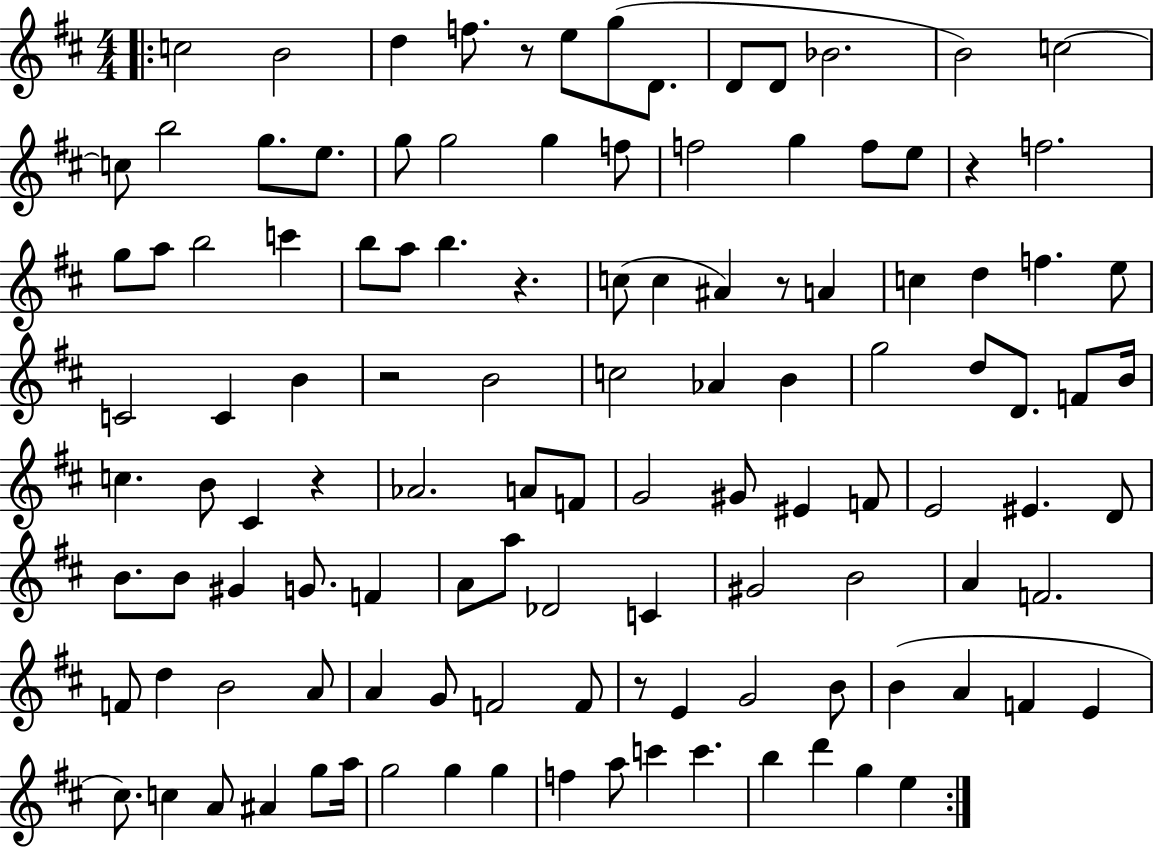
X:1
T:
M:4/4
L:1/8
K:D
|: =c4 B4 | d2 =f3/2 z e (g D3/2 | D D _B6 | B4) =c4- |
=c b4 g3/2 e3/2 | g g4 g2 =f | =f4 g2 =f e | z2 =f6 |
g a b4 =c'2 | b a b3 z3 | (=c =c2 ^A2) z =A2 | =c2 d2 =f3 e |
=C4 =C2 B2 | z4 B4 | =c4 _A2 B2 | g4 d D3/2 =F B/2 |
=c3 B ^C2 z2 | _A6 =A =F | G4 ^G ^E2 =F | E4 ^E3 D |
B3/2 B ^G2 =G3/2 =F2 | A a _D4 =C2 | ^G4 B4 | A2 =F6 |
=F d2 B4 A | A2 G =F4 =F | z E2 G4 B | (B2 A2 =F2 E2 |
c3/2) =c2 A ^A2 g =a/2 | g4 g2 g2 | =f2 a =c'2 =c'3 | b2 d'2 g2 e2 :|